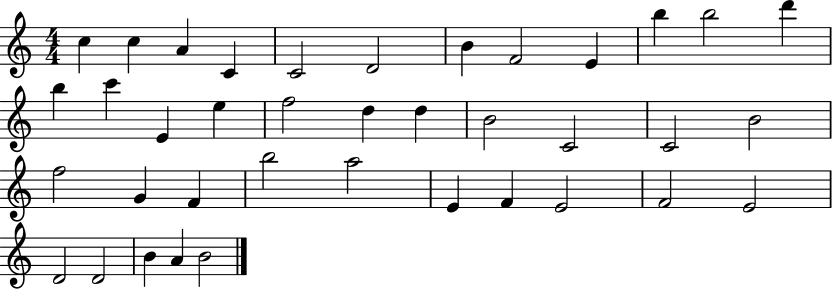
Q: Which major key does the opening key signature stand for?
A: C major